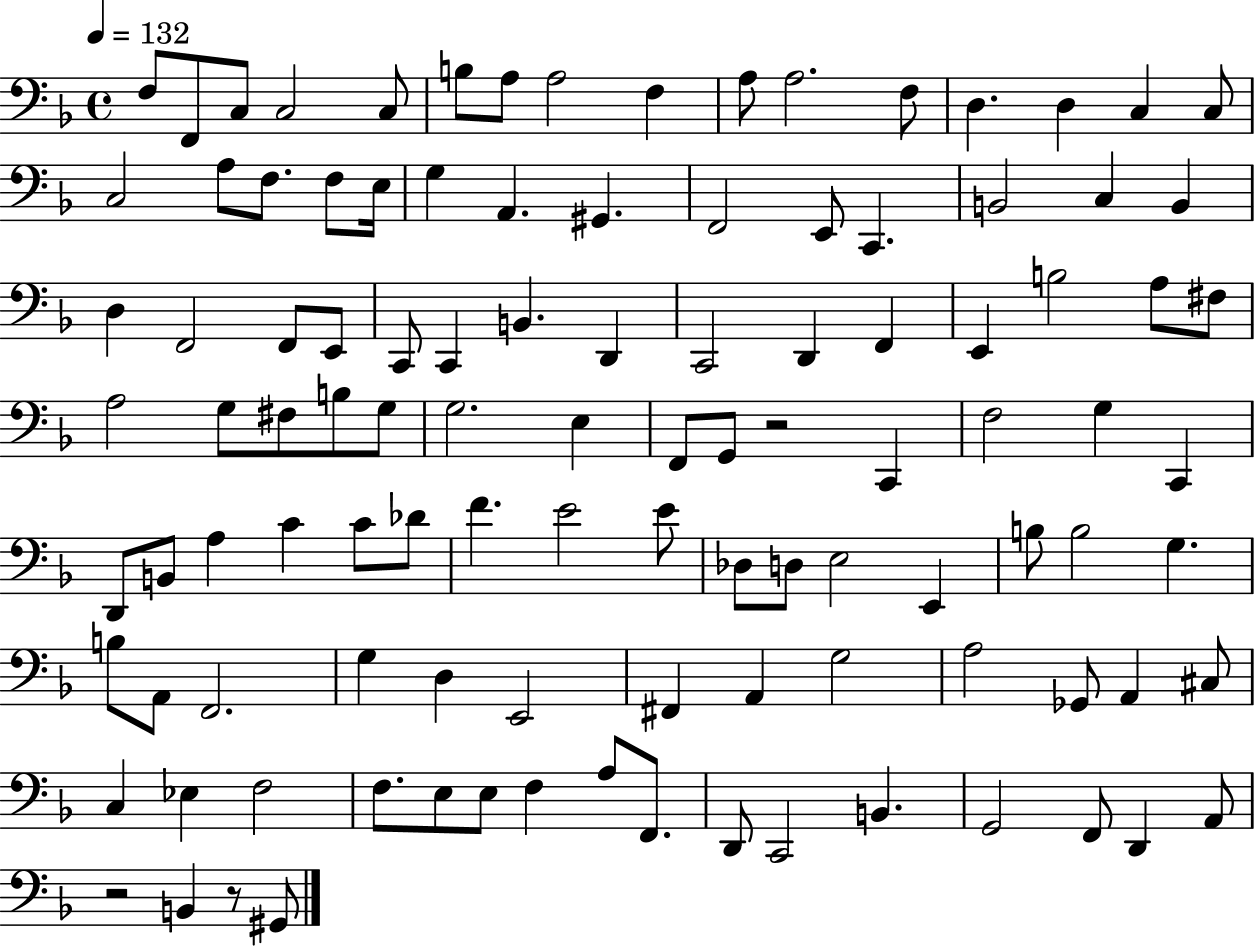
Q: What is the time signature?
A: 4/4